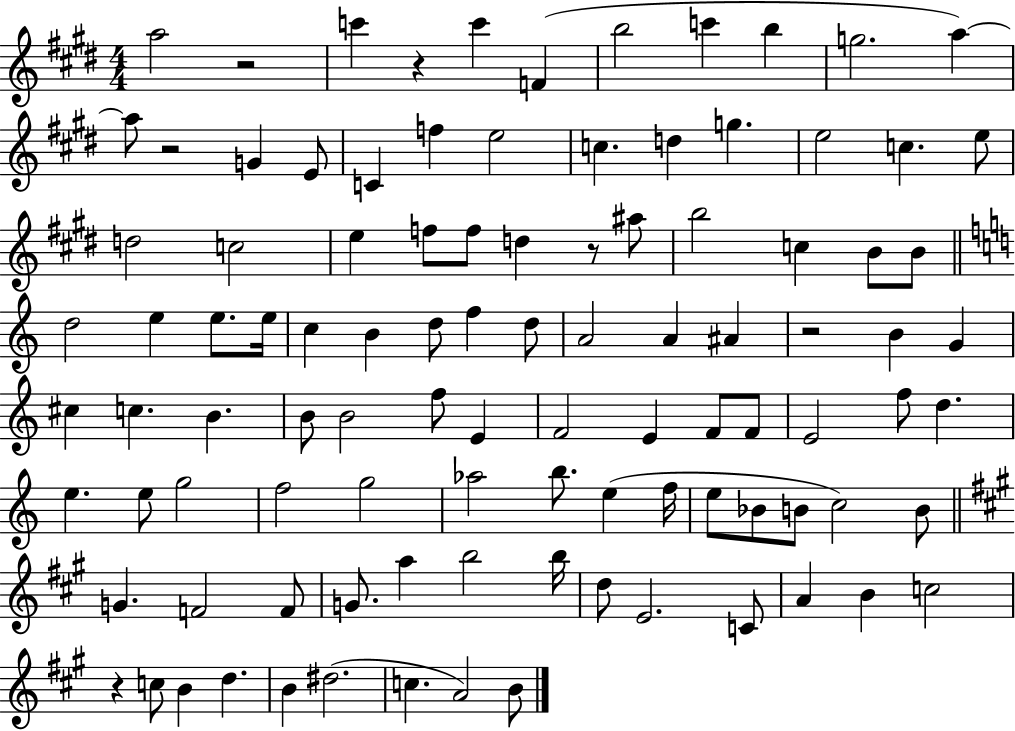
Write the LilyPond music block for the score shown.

{
  \clef treble
  \numericTimeSignature
  \time 4/4
  \key e \major
  a''2 r2 | c'''4 r4 c'''4 f'4( | b''2 c'''4 b''4 | g''2. a''4~) | \break a''8 r2 g'4 e'8 | c'4 f''4 e''2 | c''4. d''4 g''4. | e''2 c''4. e''8 | \break d''2 c''2 | e''4 f''8 f''8 d''4 r8 ais''8 | b''2 c''4 b'8 b'8 | \bar "||" \break \key a \minor d''2 e''4 e''8. e''16 | c''4 b'4 d''8 f''4 d''8 | a'2 a'4 ais'4 | r2 b'4 g'4 | \break cis''4 c''4. b'4. | b'8 b'2 f''8 e'4 | f'2 e'4 f'8 f'8 | e'2 f''8 d''4. | \break e''4. e''8 g''2 | f''2 g''2 | aes''2 b''8. e''4( f''16 | e''8 bes'8 b'8 c''2) b'8 | \break \bar "||" \break \key a \major g'4. f'2 f'8 | g'8. a''4 b''2 b''16 | d''8 e'2. c'8 | a'4 b'4 c''2 | \break r4 c''8 b'4 d''4. | b'4 dis''2.( | c''4. a'2) b'8 | \bar "|."
}